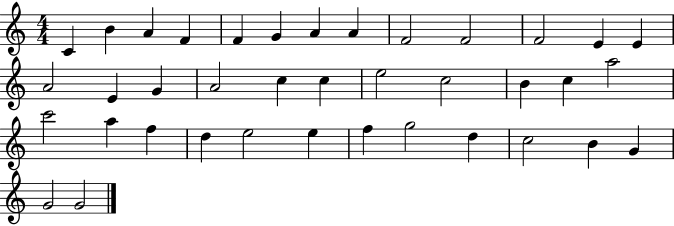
C4/q B4/q A4/q F4/q F4/q G4/q A4/q A4/q F4/h F4/h F4/h E4/q E4/q A4/h E4/q G4/q A4/h C5/q C5/q E5/h C5/h B4/q C5/q A5/h C6/h A5/q F5/q D5/q E5/h E5/q F5/q G5/h D5/q C5/h B4/q G4/q G4/h G4/h